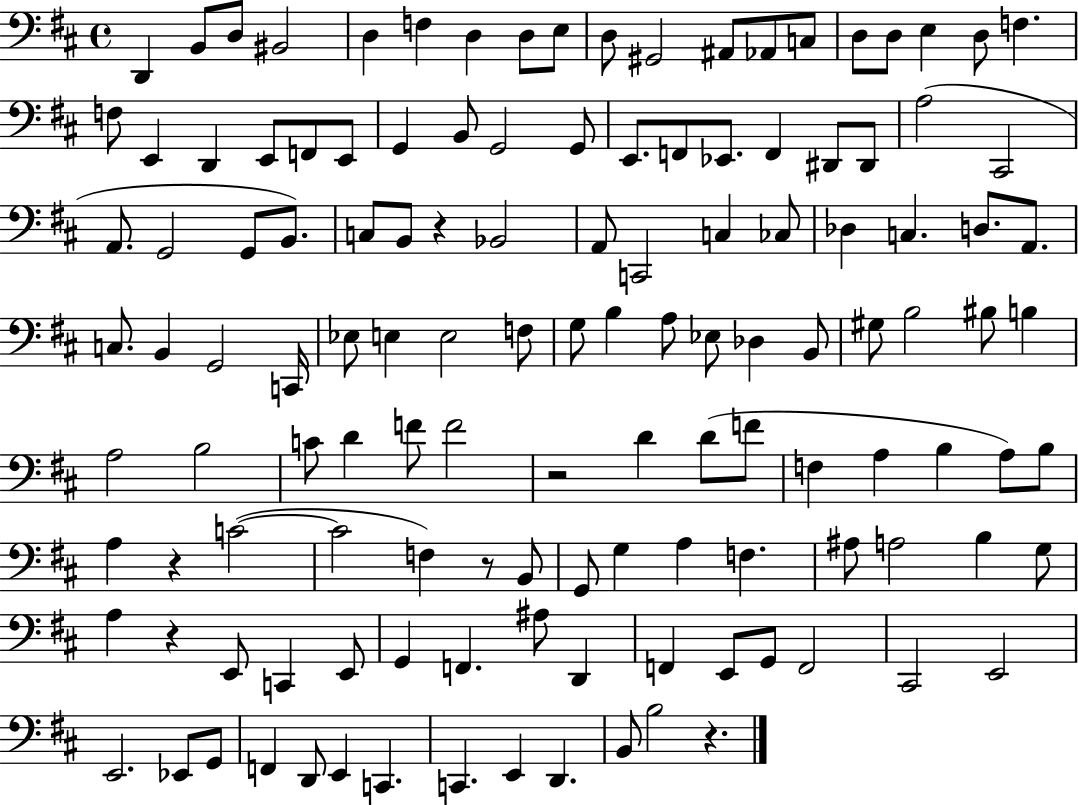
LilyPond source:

{
  \clef bass
  \time 4/4
  \defaultTimeSignature
  \key d \major
  d,4 b,8 d8 bis,2 | d4 f4 d4 d8 e8 | d8 gis,2 ais,8 aes,8 c8 | d8 d8 e4 d8 f4. | \break f8 e,4 d,4 e,8 f,8 e,8 | g,4 b,8 g,2 g,8 | e,8. f,8 ees,8. f,4 dis,8 dis,8 | a2( cis,2 | \break a,8. g,2 g,8 b,8.) | c8 b,8 r4 bes,2 | a,8 c,2 c4 ces8 | des4 c4. d8. a,8. | \break c8. b,4 g,2 c,16 | ees8 e4 e2 f8 | g8 b4 a8 ees8 des4 b,8 | gis8 b2 bis8 b4 | \break a2 b2 | c'8 d'4 f'8 f'2 | r2 d'4 d'8( f'8 | f4 a4 b4 a8) b8 | \break a4 r4 c'2~( | c'2 f4) r8 b,8 | g,8 g4 a4 f4. | ais8 a2 b4 g8 | \break a4 r4 e,8 c,4 e,8 | g,4 f,4. ais8 d,4 | f,4 e,8 g,8 f,2 | cis,2 e,2 | \break e,2. ees,8 g,8 | f,4 d,8 e,4 c,4. | c,4. e,4 d,4. | b,8 b2 r4. | \break \bar "|."
}